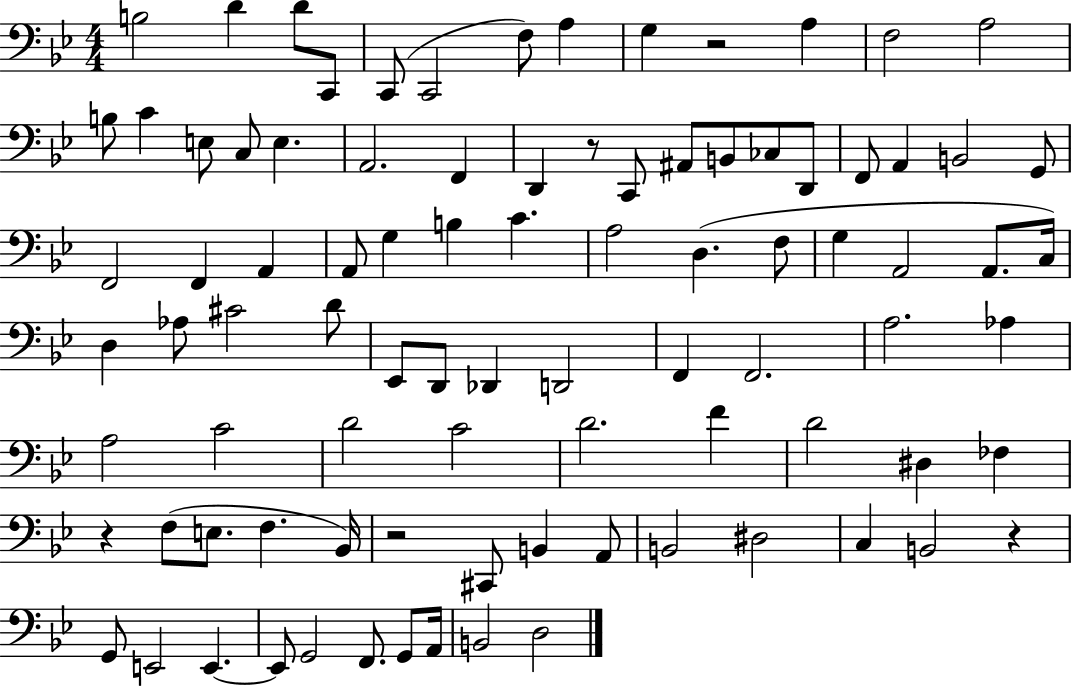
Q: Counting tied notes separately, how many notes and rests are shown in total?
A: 90